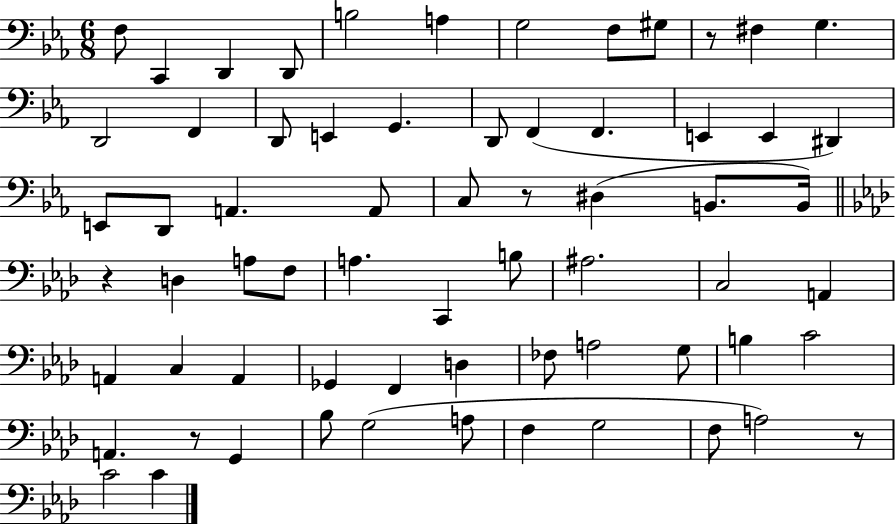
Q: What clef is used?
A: bass